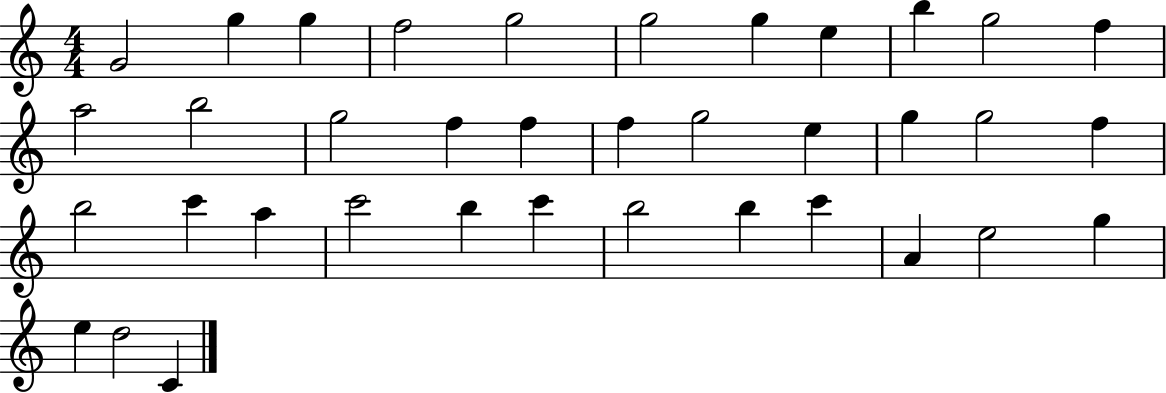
{
  \clef treble
  \numericTimeSignature
  \time 4/4
  \key c \major
  g'2 g''4 g''4 | f''2 g''2 | g''2 g''4 e''4 | b''4 g''2 f''4 | \break a''2 b''2 | g''2 f''4 f''4 | f''4 g''2 e''4 | g''4 g''2 f''4 | \break b''2 c'''4 a''4 | c'''2 b''4 c'''4 | b''2 b''4 c'''4 | a'4 e''2 g''4 | \break e''4 d''2 c'4 | \bar "|."
}